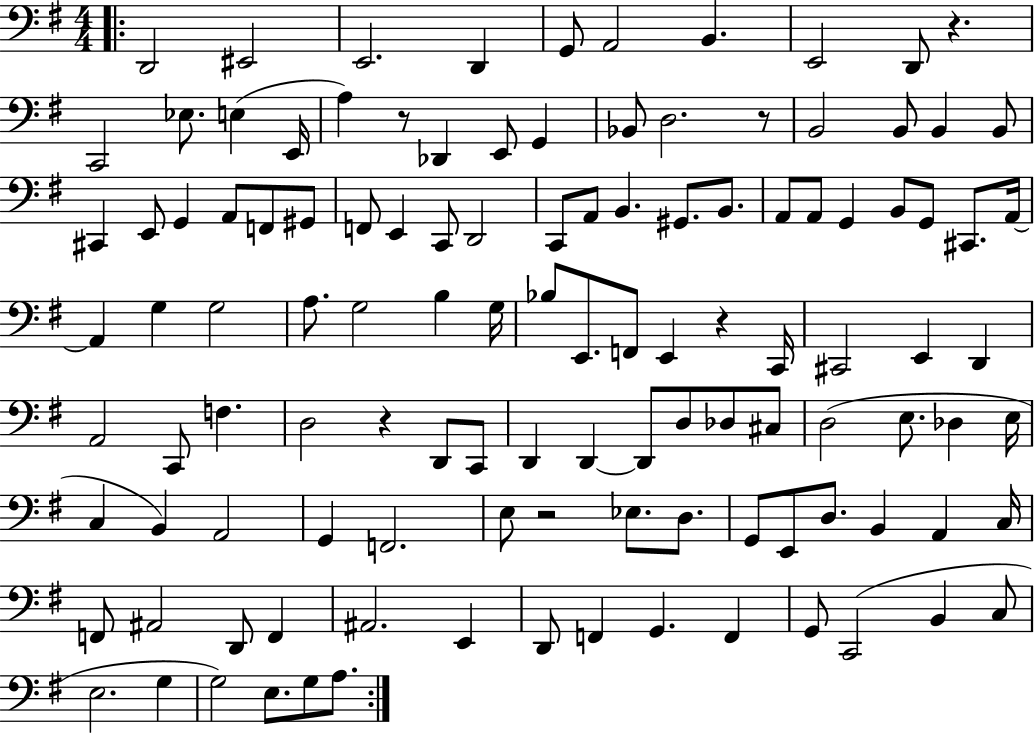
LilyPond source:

{
  \clef bass
  \numericTimeSignature
  \time 4/4
  \key g \major
  \repeat volta 2 { \bar ".|:" d,2 eis,2 | e,2. d,4 | g,8 a,2 b,4. | e,2 d,8 r4. | \break c,2 ees8. e4( e,16 | a4) r8 des,4 e,8 g,4 | bes,8 d2. r8 | b,2 b,8 b,4 b,8 | \break cis,4 e,8 g,4 a,8 f,8 gis,8 | f,8 e,4 c,8 d,2 | c,8 a,8 b,4. gis,8. b,8. | a,8 a,8 g,4 b,8 g,8 cis,8. a,16~ | \break a,4 g4 g2 | a8. g2 b4 g16 | bes8 e,8. f,8 e,4 r4 c,16 | cis,2 e,4 d,4 | \break a,2 c,8 f4. | d2 r4 d,8 c,8 | d,4 d,4~ d,8 d8 des8 cis8 | d2( e8. des4 e16 | \break c4 b,4) a,2 | g,4 f,2. | e8 r2 ees8. d8. | g,8 e,8 d8. b,4 a,4 c16 | \break f,8 ais,2 d,8 f,4 | ais,2. e,4 | d,8 f,4 g,4. f,4 | g,8 c,2( b,4 c8 | \break e2. g4 | g2) e8. g8 a8. | }
}